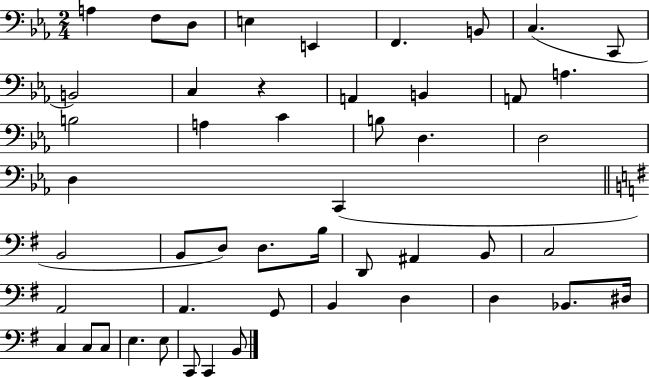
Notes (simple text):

A3/q F3/e D3/e E3/q E2/q F2/q. B2/e C3/q. C2/e B2/h C3/q R/q A2/q B2/q A2/e A3/q. B3/h A3/q C4/q B3/e D3/q. D3/h D3/q C2/q B2/h B2/e D3/e D3/e. B3/s D2/e A#2/q B2/e C3/h A2/h A2/q. G2/e B2/q D3/q D3/q Bb2/e. D#3/s C3/q C3/e C3/e E3/q. E3/e C2/e C2/q B2/e